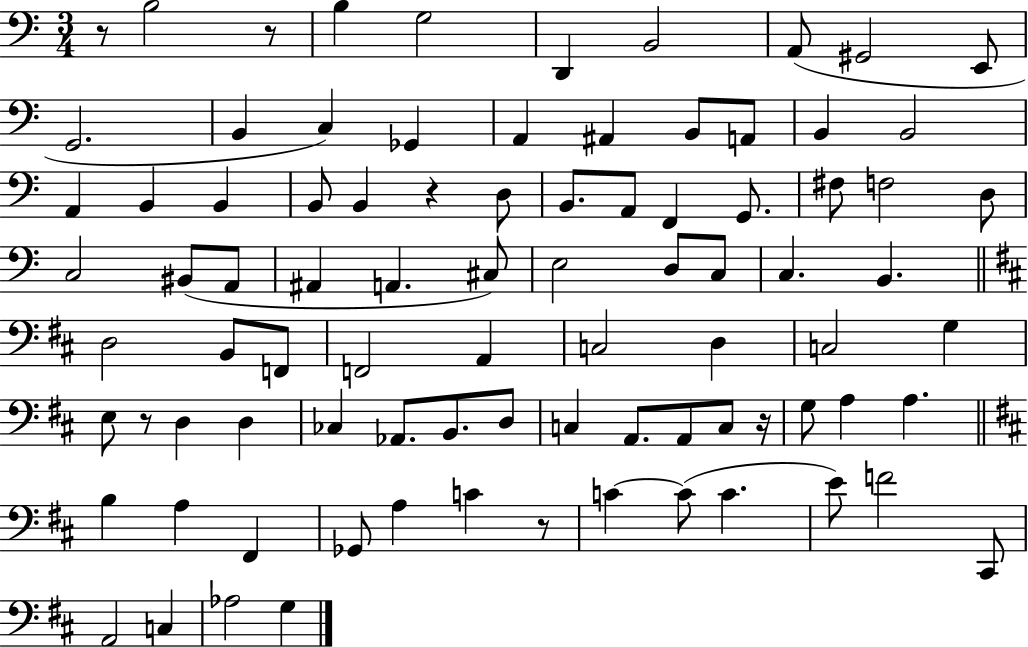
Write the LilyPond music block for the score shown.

{
  \clef bass
  \numericTimeSignature
  \time 3/4
  \key c \major
  r8 b2 r8 | b4 g2 | d,4 b,2 | a,8( gis,2 e,8 | \break g,2. | b,4 c4) ges,4 | a,4 ais,4 b,8 a,8 | b,4 b,2 | \break a,4 b,4 b,4 | b,8 b,4 r4 d8 | b,8. a,8 f,4 g,8. | fis8 f2 d8 | \break c2 bis,8( a,8 | ais,4 a,4. cis8) | e2 d8 c8 | c4. b,4. | \break \bar "||" \break \key d \major d2 b,8 f,8 | f,2 a,4 | c2 d4 | c2 g4 | \break e8 r8 d4 d4 | ces4 aes,8. b,8. d8 | c4 a,8. a,8 c8 r16 | g8 a4 a4. | \break \bar "||" \break \key b \minor b4 a4 fis,4 | ges,8 a4 c'4 r8 | c'4~ c'8( c'4. | e'8) f'2 cis,8 | \break a,2 c4 | aes2 g4 | \bar "|."
}